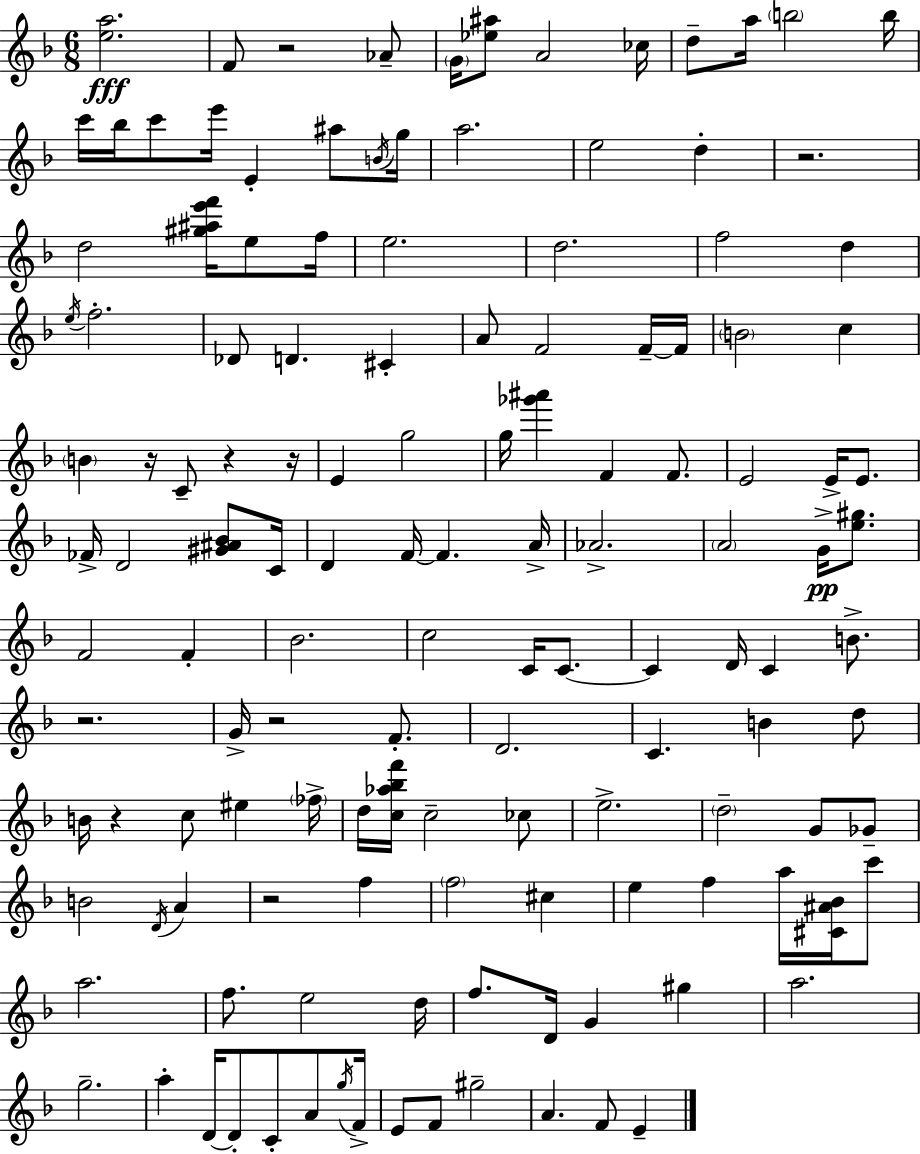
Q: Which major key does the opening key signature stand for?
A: F major